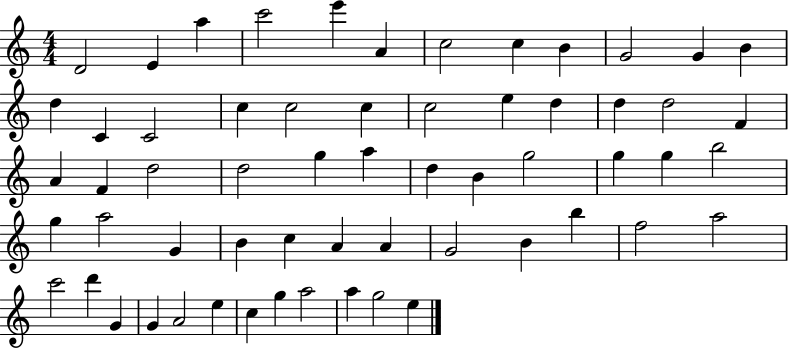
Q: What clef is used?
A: treble